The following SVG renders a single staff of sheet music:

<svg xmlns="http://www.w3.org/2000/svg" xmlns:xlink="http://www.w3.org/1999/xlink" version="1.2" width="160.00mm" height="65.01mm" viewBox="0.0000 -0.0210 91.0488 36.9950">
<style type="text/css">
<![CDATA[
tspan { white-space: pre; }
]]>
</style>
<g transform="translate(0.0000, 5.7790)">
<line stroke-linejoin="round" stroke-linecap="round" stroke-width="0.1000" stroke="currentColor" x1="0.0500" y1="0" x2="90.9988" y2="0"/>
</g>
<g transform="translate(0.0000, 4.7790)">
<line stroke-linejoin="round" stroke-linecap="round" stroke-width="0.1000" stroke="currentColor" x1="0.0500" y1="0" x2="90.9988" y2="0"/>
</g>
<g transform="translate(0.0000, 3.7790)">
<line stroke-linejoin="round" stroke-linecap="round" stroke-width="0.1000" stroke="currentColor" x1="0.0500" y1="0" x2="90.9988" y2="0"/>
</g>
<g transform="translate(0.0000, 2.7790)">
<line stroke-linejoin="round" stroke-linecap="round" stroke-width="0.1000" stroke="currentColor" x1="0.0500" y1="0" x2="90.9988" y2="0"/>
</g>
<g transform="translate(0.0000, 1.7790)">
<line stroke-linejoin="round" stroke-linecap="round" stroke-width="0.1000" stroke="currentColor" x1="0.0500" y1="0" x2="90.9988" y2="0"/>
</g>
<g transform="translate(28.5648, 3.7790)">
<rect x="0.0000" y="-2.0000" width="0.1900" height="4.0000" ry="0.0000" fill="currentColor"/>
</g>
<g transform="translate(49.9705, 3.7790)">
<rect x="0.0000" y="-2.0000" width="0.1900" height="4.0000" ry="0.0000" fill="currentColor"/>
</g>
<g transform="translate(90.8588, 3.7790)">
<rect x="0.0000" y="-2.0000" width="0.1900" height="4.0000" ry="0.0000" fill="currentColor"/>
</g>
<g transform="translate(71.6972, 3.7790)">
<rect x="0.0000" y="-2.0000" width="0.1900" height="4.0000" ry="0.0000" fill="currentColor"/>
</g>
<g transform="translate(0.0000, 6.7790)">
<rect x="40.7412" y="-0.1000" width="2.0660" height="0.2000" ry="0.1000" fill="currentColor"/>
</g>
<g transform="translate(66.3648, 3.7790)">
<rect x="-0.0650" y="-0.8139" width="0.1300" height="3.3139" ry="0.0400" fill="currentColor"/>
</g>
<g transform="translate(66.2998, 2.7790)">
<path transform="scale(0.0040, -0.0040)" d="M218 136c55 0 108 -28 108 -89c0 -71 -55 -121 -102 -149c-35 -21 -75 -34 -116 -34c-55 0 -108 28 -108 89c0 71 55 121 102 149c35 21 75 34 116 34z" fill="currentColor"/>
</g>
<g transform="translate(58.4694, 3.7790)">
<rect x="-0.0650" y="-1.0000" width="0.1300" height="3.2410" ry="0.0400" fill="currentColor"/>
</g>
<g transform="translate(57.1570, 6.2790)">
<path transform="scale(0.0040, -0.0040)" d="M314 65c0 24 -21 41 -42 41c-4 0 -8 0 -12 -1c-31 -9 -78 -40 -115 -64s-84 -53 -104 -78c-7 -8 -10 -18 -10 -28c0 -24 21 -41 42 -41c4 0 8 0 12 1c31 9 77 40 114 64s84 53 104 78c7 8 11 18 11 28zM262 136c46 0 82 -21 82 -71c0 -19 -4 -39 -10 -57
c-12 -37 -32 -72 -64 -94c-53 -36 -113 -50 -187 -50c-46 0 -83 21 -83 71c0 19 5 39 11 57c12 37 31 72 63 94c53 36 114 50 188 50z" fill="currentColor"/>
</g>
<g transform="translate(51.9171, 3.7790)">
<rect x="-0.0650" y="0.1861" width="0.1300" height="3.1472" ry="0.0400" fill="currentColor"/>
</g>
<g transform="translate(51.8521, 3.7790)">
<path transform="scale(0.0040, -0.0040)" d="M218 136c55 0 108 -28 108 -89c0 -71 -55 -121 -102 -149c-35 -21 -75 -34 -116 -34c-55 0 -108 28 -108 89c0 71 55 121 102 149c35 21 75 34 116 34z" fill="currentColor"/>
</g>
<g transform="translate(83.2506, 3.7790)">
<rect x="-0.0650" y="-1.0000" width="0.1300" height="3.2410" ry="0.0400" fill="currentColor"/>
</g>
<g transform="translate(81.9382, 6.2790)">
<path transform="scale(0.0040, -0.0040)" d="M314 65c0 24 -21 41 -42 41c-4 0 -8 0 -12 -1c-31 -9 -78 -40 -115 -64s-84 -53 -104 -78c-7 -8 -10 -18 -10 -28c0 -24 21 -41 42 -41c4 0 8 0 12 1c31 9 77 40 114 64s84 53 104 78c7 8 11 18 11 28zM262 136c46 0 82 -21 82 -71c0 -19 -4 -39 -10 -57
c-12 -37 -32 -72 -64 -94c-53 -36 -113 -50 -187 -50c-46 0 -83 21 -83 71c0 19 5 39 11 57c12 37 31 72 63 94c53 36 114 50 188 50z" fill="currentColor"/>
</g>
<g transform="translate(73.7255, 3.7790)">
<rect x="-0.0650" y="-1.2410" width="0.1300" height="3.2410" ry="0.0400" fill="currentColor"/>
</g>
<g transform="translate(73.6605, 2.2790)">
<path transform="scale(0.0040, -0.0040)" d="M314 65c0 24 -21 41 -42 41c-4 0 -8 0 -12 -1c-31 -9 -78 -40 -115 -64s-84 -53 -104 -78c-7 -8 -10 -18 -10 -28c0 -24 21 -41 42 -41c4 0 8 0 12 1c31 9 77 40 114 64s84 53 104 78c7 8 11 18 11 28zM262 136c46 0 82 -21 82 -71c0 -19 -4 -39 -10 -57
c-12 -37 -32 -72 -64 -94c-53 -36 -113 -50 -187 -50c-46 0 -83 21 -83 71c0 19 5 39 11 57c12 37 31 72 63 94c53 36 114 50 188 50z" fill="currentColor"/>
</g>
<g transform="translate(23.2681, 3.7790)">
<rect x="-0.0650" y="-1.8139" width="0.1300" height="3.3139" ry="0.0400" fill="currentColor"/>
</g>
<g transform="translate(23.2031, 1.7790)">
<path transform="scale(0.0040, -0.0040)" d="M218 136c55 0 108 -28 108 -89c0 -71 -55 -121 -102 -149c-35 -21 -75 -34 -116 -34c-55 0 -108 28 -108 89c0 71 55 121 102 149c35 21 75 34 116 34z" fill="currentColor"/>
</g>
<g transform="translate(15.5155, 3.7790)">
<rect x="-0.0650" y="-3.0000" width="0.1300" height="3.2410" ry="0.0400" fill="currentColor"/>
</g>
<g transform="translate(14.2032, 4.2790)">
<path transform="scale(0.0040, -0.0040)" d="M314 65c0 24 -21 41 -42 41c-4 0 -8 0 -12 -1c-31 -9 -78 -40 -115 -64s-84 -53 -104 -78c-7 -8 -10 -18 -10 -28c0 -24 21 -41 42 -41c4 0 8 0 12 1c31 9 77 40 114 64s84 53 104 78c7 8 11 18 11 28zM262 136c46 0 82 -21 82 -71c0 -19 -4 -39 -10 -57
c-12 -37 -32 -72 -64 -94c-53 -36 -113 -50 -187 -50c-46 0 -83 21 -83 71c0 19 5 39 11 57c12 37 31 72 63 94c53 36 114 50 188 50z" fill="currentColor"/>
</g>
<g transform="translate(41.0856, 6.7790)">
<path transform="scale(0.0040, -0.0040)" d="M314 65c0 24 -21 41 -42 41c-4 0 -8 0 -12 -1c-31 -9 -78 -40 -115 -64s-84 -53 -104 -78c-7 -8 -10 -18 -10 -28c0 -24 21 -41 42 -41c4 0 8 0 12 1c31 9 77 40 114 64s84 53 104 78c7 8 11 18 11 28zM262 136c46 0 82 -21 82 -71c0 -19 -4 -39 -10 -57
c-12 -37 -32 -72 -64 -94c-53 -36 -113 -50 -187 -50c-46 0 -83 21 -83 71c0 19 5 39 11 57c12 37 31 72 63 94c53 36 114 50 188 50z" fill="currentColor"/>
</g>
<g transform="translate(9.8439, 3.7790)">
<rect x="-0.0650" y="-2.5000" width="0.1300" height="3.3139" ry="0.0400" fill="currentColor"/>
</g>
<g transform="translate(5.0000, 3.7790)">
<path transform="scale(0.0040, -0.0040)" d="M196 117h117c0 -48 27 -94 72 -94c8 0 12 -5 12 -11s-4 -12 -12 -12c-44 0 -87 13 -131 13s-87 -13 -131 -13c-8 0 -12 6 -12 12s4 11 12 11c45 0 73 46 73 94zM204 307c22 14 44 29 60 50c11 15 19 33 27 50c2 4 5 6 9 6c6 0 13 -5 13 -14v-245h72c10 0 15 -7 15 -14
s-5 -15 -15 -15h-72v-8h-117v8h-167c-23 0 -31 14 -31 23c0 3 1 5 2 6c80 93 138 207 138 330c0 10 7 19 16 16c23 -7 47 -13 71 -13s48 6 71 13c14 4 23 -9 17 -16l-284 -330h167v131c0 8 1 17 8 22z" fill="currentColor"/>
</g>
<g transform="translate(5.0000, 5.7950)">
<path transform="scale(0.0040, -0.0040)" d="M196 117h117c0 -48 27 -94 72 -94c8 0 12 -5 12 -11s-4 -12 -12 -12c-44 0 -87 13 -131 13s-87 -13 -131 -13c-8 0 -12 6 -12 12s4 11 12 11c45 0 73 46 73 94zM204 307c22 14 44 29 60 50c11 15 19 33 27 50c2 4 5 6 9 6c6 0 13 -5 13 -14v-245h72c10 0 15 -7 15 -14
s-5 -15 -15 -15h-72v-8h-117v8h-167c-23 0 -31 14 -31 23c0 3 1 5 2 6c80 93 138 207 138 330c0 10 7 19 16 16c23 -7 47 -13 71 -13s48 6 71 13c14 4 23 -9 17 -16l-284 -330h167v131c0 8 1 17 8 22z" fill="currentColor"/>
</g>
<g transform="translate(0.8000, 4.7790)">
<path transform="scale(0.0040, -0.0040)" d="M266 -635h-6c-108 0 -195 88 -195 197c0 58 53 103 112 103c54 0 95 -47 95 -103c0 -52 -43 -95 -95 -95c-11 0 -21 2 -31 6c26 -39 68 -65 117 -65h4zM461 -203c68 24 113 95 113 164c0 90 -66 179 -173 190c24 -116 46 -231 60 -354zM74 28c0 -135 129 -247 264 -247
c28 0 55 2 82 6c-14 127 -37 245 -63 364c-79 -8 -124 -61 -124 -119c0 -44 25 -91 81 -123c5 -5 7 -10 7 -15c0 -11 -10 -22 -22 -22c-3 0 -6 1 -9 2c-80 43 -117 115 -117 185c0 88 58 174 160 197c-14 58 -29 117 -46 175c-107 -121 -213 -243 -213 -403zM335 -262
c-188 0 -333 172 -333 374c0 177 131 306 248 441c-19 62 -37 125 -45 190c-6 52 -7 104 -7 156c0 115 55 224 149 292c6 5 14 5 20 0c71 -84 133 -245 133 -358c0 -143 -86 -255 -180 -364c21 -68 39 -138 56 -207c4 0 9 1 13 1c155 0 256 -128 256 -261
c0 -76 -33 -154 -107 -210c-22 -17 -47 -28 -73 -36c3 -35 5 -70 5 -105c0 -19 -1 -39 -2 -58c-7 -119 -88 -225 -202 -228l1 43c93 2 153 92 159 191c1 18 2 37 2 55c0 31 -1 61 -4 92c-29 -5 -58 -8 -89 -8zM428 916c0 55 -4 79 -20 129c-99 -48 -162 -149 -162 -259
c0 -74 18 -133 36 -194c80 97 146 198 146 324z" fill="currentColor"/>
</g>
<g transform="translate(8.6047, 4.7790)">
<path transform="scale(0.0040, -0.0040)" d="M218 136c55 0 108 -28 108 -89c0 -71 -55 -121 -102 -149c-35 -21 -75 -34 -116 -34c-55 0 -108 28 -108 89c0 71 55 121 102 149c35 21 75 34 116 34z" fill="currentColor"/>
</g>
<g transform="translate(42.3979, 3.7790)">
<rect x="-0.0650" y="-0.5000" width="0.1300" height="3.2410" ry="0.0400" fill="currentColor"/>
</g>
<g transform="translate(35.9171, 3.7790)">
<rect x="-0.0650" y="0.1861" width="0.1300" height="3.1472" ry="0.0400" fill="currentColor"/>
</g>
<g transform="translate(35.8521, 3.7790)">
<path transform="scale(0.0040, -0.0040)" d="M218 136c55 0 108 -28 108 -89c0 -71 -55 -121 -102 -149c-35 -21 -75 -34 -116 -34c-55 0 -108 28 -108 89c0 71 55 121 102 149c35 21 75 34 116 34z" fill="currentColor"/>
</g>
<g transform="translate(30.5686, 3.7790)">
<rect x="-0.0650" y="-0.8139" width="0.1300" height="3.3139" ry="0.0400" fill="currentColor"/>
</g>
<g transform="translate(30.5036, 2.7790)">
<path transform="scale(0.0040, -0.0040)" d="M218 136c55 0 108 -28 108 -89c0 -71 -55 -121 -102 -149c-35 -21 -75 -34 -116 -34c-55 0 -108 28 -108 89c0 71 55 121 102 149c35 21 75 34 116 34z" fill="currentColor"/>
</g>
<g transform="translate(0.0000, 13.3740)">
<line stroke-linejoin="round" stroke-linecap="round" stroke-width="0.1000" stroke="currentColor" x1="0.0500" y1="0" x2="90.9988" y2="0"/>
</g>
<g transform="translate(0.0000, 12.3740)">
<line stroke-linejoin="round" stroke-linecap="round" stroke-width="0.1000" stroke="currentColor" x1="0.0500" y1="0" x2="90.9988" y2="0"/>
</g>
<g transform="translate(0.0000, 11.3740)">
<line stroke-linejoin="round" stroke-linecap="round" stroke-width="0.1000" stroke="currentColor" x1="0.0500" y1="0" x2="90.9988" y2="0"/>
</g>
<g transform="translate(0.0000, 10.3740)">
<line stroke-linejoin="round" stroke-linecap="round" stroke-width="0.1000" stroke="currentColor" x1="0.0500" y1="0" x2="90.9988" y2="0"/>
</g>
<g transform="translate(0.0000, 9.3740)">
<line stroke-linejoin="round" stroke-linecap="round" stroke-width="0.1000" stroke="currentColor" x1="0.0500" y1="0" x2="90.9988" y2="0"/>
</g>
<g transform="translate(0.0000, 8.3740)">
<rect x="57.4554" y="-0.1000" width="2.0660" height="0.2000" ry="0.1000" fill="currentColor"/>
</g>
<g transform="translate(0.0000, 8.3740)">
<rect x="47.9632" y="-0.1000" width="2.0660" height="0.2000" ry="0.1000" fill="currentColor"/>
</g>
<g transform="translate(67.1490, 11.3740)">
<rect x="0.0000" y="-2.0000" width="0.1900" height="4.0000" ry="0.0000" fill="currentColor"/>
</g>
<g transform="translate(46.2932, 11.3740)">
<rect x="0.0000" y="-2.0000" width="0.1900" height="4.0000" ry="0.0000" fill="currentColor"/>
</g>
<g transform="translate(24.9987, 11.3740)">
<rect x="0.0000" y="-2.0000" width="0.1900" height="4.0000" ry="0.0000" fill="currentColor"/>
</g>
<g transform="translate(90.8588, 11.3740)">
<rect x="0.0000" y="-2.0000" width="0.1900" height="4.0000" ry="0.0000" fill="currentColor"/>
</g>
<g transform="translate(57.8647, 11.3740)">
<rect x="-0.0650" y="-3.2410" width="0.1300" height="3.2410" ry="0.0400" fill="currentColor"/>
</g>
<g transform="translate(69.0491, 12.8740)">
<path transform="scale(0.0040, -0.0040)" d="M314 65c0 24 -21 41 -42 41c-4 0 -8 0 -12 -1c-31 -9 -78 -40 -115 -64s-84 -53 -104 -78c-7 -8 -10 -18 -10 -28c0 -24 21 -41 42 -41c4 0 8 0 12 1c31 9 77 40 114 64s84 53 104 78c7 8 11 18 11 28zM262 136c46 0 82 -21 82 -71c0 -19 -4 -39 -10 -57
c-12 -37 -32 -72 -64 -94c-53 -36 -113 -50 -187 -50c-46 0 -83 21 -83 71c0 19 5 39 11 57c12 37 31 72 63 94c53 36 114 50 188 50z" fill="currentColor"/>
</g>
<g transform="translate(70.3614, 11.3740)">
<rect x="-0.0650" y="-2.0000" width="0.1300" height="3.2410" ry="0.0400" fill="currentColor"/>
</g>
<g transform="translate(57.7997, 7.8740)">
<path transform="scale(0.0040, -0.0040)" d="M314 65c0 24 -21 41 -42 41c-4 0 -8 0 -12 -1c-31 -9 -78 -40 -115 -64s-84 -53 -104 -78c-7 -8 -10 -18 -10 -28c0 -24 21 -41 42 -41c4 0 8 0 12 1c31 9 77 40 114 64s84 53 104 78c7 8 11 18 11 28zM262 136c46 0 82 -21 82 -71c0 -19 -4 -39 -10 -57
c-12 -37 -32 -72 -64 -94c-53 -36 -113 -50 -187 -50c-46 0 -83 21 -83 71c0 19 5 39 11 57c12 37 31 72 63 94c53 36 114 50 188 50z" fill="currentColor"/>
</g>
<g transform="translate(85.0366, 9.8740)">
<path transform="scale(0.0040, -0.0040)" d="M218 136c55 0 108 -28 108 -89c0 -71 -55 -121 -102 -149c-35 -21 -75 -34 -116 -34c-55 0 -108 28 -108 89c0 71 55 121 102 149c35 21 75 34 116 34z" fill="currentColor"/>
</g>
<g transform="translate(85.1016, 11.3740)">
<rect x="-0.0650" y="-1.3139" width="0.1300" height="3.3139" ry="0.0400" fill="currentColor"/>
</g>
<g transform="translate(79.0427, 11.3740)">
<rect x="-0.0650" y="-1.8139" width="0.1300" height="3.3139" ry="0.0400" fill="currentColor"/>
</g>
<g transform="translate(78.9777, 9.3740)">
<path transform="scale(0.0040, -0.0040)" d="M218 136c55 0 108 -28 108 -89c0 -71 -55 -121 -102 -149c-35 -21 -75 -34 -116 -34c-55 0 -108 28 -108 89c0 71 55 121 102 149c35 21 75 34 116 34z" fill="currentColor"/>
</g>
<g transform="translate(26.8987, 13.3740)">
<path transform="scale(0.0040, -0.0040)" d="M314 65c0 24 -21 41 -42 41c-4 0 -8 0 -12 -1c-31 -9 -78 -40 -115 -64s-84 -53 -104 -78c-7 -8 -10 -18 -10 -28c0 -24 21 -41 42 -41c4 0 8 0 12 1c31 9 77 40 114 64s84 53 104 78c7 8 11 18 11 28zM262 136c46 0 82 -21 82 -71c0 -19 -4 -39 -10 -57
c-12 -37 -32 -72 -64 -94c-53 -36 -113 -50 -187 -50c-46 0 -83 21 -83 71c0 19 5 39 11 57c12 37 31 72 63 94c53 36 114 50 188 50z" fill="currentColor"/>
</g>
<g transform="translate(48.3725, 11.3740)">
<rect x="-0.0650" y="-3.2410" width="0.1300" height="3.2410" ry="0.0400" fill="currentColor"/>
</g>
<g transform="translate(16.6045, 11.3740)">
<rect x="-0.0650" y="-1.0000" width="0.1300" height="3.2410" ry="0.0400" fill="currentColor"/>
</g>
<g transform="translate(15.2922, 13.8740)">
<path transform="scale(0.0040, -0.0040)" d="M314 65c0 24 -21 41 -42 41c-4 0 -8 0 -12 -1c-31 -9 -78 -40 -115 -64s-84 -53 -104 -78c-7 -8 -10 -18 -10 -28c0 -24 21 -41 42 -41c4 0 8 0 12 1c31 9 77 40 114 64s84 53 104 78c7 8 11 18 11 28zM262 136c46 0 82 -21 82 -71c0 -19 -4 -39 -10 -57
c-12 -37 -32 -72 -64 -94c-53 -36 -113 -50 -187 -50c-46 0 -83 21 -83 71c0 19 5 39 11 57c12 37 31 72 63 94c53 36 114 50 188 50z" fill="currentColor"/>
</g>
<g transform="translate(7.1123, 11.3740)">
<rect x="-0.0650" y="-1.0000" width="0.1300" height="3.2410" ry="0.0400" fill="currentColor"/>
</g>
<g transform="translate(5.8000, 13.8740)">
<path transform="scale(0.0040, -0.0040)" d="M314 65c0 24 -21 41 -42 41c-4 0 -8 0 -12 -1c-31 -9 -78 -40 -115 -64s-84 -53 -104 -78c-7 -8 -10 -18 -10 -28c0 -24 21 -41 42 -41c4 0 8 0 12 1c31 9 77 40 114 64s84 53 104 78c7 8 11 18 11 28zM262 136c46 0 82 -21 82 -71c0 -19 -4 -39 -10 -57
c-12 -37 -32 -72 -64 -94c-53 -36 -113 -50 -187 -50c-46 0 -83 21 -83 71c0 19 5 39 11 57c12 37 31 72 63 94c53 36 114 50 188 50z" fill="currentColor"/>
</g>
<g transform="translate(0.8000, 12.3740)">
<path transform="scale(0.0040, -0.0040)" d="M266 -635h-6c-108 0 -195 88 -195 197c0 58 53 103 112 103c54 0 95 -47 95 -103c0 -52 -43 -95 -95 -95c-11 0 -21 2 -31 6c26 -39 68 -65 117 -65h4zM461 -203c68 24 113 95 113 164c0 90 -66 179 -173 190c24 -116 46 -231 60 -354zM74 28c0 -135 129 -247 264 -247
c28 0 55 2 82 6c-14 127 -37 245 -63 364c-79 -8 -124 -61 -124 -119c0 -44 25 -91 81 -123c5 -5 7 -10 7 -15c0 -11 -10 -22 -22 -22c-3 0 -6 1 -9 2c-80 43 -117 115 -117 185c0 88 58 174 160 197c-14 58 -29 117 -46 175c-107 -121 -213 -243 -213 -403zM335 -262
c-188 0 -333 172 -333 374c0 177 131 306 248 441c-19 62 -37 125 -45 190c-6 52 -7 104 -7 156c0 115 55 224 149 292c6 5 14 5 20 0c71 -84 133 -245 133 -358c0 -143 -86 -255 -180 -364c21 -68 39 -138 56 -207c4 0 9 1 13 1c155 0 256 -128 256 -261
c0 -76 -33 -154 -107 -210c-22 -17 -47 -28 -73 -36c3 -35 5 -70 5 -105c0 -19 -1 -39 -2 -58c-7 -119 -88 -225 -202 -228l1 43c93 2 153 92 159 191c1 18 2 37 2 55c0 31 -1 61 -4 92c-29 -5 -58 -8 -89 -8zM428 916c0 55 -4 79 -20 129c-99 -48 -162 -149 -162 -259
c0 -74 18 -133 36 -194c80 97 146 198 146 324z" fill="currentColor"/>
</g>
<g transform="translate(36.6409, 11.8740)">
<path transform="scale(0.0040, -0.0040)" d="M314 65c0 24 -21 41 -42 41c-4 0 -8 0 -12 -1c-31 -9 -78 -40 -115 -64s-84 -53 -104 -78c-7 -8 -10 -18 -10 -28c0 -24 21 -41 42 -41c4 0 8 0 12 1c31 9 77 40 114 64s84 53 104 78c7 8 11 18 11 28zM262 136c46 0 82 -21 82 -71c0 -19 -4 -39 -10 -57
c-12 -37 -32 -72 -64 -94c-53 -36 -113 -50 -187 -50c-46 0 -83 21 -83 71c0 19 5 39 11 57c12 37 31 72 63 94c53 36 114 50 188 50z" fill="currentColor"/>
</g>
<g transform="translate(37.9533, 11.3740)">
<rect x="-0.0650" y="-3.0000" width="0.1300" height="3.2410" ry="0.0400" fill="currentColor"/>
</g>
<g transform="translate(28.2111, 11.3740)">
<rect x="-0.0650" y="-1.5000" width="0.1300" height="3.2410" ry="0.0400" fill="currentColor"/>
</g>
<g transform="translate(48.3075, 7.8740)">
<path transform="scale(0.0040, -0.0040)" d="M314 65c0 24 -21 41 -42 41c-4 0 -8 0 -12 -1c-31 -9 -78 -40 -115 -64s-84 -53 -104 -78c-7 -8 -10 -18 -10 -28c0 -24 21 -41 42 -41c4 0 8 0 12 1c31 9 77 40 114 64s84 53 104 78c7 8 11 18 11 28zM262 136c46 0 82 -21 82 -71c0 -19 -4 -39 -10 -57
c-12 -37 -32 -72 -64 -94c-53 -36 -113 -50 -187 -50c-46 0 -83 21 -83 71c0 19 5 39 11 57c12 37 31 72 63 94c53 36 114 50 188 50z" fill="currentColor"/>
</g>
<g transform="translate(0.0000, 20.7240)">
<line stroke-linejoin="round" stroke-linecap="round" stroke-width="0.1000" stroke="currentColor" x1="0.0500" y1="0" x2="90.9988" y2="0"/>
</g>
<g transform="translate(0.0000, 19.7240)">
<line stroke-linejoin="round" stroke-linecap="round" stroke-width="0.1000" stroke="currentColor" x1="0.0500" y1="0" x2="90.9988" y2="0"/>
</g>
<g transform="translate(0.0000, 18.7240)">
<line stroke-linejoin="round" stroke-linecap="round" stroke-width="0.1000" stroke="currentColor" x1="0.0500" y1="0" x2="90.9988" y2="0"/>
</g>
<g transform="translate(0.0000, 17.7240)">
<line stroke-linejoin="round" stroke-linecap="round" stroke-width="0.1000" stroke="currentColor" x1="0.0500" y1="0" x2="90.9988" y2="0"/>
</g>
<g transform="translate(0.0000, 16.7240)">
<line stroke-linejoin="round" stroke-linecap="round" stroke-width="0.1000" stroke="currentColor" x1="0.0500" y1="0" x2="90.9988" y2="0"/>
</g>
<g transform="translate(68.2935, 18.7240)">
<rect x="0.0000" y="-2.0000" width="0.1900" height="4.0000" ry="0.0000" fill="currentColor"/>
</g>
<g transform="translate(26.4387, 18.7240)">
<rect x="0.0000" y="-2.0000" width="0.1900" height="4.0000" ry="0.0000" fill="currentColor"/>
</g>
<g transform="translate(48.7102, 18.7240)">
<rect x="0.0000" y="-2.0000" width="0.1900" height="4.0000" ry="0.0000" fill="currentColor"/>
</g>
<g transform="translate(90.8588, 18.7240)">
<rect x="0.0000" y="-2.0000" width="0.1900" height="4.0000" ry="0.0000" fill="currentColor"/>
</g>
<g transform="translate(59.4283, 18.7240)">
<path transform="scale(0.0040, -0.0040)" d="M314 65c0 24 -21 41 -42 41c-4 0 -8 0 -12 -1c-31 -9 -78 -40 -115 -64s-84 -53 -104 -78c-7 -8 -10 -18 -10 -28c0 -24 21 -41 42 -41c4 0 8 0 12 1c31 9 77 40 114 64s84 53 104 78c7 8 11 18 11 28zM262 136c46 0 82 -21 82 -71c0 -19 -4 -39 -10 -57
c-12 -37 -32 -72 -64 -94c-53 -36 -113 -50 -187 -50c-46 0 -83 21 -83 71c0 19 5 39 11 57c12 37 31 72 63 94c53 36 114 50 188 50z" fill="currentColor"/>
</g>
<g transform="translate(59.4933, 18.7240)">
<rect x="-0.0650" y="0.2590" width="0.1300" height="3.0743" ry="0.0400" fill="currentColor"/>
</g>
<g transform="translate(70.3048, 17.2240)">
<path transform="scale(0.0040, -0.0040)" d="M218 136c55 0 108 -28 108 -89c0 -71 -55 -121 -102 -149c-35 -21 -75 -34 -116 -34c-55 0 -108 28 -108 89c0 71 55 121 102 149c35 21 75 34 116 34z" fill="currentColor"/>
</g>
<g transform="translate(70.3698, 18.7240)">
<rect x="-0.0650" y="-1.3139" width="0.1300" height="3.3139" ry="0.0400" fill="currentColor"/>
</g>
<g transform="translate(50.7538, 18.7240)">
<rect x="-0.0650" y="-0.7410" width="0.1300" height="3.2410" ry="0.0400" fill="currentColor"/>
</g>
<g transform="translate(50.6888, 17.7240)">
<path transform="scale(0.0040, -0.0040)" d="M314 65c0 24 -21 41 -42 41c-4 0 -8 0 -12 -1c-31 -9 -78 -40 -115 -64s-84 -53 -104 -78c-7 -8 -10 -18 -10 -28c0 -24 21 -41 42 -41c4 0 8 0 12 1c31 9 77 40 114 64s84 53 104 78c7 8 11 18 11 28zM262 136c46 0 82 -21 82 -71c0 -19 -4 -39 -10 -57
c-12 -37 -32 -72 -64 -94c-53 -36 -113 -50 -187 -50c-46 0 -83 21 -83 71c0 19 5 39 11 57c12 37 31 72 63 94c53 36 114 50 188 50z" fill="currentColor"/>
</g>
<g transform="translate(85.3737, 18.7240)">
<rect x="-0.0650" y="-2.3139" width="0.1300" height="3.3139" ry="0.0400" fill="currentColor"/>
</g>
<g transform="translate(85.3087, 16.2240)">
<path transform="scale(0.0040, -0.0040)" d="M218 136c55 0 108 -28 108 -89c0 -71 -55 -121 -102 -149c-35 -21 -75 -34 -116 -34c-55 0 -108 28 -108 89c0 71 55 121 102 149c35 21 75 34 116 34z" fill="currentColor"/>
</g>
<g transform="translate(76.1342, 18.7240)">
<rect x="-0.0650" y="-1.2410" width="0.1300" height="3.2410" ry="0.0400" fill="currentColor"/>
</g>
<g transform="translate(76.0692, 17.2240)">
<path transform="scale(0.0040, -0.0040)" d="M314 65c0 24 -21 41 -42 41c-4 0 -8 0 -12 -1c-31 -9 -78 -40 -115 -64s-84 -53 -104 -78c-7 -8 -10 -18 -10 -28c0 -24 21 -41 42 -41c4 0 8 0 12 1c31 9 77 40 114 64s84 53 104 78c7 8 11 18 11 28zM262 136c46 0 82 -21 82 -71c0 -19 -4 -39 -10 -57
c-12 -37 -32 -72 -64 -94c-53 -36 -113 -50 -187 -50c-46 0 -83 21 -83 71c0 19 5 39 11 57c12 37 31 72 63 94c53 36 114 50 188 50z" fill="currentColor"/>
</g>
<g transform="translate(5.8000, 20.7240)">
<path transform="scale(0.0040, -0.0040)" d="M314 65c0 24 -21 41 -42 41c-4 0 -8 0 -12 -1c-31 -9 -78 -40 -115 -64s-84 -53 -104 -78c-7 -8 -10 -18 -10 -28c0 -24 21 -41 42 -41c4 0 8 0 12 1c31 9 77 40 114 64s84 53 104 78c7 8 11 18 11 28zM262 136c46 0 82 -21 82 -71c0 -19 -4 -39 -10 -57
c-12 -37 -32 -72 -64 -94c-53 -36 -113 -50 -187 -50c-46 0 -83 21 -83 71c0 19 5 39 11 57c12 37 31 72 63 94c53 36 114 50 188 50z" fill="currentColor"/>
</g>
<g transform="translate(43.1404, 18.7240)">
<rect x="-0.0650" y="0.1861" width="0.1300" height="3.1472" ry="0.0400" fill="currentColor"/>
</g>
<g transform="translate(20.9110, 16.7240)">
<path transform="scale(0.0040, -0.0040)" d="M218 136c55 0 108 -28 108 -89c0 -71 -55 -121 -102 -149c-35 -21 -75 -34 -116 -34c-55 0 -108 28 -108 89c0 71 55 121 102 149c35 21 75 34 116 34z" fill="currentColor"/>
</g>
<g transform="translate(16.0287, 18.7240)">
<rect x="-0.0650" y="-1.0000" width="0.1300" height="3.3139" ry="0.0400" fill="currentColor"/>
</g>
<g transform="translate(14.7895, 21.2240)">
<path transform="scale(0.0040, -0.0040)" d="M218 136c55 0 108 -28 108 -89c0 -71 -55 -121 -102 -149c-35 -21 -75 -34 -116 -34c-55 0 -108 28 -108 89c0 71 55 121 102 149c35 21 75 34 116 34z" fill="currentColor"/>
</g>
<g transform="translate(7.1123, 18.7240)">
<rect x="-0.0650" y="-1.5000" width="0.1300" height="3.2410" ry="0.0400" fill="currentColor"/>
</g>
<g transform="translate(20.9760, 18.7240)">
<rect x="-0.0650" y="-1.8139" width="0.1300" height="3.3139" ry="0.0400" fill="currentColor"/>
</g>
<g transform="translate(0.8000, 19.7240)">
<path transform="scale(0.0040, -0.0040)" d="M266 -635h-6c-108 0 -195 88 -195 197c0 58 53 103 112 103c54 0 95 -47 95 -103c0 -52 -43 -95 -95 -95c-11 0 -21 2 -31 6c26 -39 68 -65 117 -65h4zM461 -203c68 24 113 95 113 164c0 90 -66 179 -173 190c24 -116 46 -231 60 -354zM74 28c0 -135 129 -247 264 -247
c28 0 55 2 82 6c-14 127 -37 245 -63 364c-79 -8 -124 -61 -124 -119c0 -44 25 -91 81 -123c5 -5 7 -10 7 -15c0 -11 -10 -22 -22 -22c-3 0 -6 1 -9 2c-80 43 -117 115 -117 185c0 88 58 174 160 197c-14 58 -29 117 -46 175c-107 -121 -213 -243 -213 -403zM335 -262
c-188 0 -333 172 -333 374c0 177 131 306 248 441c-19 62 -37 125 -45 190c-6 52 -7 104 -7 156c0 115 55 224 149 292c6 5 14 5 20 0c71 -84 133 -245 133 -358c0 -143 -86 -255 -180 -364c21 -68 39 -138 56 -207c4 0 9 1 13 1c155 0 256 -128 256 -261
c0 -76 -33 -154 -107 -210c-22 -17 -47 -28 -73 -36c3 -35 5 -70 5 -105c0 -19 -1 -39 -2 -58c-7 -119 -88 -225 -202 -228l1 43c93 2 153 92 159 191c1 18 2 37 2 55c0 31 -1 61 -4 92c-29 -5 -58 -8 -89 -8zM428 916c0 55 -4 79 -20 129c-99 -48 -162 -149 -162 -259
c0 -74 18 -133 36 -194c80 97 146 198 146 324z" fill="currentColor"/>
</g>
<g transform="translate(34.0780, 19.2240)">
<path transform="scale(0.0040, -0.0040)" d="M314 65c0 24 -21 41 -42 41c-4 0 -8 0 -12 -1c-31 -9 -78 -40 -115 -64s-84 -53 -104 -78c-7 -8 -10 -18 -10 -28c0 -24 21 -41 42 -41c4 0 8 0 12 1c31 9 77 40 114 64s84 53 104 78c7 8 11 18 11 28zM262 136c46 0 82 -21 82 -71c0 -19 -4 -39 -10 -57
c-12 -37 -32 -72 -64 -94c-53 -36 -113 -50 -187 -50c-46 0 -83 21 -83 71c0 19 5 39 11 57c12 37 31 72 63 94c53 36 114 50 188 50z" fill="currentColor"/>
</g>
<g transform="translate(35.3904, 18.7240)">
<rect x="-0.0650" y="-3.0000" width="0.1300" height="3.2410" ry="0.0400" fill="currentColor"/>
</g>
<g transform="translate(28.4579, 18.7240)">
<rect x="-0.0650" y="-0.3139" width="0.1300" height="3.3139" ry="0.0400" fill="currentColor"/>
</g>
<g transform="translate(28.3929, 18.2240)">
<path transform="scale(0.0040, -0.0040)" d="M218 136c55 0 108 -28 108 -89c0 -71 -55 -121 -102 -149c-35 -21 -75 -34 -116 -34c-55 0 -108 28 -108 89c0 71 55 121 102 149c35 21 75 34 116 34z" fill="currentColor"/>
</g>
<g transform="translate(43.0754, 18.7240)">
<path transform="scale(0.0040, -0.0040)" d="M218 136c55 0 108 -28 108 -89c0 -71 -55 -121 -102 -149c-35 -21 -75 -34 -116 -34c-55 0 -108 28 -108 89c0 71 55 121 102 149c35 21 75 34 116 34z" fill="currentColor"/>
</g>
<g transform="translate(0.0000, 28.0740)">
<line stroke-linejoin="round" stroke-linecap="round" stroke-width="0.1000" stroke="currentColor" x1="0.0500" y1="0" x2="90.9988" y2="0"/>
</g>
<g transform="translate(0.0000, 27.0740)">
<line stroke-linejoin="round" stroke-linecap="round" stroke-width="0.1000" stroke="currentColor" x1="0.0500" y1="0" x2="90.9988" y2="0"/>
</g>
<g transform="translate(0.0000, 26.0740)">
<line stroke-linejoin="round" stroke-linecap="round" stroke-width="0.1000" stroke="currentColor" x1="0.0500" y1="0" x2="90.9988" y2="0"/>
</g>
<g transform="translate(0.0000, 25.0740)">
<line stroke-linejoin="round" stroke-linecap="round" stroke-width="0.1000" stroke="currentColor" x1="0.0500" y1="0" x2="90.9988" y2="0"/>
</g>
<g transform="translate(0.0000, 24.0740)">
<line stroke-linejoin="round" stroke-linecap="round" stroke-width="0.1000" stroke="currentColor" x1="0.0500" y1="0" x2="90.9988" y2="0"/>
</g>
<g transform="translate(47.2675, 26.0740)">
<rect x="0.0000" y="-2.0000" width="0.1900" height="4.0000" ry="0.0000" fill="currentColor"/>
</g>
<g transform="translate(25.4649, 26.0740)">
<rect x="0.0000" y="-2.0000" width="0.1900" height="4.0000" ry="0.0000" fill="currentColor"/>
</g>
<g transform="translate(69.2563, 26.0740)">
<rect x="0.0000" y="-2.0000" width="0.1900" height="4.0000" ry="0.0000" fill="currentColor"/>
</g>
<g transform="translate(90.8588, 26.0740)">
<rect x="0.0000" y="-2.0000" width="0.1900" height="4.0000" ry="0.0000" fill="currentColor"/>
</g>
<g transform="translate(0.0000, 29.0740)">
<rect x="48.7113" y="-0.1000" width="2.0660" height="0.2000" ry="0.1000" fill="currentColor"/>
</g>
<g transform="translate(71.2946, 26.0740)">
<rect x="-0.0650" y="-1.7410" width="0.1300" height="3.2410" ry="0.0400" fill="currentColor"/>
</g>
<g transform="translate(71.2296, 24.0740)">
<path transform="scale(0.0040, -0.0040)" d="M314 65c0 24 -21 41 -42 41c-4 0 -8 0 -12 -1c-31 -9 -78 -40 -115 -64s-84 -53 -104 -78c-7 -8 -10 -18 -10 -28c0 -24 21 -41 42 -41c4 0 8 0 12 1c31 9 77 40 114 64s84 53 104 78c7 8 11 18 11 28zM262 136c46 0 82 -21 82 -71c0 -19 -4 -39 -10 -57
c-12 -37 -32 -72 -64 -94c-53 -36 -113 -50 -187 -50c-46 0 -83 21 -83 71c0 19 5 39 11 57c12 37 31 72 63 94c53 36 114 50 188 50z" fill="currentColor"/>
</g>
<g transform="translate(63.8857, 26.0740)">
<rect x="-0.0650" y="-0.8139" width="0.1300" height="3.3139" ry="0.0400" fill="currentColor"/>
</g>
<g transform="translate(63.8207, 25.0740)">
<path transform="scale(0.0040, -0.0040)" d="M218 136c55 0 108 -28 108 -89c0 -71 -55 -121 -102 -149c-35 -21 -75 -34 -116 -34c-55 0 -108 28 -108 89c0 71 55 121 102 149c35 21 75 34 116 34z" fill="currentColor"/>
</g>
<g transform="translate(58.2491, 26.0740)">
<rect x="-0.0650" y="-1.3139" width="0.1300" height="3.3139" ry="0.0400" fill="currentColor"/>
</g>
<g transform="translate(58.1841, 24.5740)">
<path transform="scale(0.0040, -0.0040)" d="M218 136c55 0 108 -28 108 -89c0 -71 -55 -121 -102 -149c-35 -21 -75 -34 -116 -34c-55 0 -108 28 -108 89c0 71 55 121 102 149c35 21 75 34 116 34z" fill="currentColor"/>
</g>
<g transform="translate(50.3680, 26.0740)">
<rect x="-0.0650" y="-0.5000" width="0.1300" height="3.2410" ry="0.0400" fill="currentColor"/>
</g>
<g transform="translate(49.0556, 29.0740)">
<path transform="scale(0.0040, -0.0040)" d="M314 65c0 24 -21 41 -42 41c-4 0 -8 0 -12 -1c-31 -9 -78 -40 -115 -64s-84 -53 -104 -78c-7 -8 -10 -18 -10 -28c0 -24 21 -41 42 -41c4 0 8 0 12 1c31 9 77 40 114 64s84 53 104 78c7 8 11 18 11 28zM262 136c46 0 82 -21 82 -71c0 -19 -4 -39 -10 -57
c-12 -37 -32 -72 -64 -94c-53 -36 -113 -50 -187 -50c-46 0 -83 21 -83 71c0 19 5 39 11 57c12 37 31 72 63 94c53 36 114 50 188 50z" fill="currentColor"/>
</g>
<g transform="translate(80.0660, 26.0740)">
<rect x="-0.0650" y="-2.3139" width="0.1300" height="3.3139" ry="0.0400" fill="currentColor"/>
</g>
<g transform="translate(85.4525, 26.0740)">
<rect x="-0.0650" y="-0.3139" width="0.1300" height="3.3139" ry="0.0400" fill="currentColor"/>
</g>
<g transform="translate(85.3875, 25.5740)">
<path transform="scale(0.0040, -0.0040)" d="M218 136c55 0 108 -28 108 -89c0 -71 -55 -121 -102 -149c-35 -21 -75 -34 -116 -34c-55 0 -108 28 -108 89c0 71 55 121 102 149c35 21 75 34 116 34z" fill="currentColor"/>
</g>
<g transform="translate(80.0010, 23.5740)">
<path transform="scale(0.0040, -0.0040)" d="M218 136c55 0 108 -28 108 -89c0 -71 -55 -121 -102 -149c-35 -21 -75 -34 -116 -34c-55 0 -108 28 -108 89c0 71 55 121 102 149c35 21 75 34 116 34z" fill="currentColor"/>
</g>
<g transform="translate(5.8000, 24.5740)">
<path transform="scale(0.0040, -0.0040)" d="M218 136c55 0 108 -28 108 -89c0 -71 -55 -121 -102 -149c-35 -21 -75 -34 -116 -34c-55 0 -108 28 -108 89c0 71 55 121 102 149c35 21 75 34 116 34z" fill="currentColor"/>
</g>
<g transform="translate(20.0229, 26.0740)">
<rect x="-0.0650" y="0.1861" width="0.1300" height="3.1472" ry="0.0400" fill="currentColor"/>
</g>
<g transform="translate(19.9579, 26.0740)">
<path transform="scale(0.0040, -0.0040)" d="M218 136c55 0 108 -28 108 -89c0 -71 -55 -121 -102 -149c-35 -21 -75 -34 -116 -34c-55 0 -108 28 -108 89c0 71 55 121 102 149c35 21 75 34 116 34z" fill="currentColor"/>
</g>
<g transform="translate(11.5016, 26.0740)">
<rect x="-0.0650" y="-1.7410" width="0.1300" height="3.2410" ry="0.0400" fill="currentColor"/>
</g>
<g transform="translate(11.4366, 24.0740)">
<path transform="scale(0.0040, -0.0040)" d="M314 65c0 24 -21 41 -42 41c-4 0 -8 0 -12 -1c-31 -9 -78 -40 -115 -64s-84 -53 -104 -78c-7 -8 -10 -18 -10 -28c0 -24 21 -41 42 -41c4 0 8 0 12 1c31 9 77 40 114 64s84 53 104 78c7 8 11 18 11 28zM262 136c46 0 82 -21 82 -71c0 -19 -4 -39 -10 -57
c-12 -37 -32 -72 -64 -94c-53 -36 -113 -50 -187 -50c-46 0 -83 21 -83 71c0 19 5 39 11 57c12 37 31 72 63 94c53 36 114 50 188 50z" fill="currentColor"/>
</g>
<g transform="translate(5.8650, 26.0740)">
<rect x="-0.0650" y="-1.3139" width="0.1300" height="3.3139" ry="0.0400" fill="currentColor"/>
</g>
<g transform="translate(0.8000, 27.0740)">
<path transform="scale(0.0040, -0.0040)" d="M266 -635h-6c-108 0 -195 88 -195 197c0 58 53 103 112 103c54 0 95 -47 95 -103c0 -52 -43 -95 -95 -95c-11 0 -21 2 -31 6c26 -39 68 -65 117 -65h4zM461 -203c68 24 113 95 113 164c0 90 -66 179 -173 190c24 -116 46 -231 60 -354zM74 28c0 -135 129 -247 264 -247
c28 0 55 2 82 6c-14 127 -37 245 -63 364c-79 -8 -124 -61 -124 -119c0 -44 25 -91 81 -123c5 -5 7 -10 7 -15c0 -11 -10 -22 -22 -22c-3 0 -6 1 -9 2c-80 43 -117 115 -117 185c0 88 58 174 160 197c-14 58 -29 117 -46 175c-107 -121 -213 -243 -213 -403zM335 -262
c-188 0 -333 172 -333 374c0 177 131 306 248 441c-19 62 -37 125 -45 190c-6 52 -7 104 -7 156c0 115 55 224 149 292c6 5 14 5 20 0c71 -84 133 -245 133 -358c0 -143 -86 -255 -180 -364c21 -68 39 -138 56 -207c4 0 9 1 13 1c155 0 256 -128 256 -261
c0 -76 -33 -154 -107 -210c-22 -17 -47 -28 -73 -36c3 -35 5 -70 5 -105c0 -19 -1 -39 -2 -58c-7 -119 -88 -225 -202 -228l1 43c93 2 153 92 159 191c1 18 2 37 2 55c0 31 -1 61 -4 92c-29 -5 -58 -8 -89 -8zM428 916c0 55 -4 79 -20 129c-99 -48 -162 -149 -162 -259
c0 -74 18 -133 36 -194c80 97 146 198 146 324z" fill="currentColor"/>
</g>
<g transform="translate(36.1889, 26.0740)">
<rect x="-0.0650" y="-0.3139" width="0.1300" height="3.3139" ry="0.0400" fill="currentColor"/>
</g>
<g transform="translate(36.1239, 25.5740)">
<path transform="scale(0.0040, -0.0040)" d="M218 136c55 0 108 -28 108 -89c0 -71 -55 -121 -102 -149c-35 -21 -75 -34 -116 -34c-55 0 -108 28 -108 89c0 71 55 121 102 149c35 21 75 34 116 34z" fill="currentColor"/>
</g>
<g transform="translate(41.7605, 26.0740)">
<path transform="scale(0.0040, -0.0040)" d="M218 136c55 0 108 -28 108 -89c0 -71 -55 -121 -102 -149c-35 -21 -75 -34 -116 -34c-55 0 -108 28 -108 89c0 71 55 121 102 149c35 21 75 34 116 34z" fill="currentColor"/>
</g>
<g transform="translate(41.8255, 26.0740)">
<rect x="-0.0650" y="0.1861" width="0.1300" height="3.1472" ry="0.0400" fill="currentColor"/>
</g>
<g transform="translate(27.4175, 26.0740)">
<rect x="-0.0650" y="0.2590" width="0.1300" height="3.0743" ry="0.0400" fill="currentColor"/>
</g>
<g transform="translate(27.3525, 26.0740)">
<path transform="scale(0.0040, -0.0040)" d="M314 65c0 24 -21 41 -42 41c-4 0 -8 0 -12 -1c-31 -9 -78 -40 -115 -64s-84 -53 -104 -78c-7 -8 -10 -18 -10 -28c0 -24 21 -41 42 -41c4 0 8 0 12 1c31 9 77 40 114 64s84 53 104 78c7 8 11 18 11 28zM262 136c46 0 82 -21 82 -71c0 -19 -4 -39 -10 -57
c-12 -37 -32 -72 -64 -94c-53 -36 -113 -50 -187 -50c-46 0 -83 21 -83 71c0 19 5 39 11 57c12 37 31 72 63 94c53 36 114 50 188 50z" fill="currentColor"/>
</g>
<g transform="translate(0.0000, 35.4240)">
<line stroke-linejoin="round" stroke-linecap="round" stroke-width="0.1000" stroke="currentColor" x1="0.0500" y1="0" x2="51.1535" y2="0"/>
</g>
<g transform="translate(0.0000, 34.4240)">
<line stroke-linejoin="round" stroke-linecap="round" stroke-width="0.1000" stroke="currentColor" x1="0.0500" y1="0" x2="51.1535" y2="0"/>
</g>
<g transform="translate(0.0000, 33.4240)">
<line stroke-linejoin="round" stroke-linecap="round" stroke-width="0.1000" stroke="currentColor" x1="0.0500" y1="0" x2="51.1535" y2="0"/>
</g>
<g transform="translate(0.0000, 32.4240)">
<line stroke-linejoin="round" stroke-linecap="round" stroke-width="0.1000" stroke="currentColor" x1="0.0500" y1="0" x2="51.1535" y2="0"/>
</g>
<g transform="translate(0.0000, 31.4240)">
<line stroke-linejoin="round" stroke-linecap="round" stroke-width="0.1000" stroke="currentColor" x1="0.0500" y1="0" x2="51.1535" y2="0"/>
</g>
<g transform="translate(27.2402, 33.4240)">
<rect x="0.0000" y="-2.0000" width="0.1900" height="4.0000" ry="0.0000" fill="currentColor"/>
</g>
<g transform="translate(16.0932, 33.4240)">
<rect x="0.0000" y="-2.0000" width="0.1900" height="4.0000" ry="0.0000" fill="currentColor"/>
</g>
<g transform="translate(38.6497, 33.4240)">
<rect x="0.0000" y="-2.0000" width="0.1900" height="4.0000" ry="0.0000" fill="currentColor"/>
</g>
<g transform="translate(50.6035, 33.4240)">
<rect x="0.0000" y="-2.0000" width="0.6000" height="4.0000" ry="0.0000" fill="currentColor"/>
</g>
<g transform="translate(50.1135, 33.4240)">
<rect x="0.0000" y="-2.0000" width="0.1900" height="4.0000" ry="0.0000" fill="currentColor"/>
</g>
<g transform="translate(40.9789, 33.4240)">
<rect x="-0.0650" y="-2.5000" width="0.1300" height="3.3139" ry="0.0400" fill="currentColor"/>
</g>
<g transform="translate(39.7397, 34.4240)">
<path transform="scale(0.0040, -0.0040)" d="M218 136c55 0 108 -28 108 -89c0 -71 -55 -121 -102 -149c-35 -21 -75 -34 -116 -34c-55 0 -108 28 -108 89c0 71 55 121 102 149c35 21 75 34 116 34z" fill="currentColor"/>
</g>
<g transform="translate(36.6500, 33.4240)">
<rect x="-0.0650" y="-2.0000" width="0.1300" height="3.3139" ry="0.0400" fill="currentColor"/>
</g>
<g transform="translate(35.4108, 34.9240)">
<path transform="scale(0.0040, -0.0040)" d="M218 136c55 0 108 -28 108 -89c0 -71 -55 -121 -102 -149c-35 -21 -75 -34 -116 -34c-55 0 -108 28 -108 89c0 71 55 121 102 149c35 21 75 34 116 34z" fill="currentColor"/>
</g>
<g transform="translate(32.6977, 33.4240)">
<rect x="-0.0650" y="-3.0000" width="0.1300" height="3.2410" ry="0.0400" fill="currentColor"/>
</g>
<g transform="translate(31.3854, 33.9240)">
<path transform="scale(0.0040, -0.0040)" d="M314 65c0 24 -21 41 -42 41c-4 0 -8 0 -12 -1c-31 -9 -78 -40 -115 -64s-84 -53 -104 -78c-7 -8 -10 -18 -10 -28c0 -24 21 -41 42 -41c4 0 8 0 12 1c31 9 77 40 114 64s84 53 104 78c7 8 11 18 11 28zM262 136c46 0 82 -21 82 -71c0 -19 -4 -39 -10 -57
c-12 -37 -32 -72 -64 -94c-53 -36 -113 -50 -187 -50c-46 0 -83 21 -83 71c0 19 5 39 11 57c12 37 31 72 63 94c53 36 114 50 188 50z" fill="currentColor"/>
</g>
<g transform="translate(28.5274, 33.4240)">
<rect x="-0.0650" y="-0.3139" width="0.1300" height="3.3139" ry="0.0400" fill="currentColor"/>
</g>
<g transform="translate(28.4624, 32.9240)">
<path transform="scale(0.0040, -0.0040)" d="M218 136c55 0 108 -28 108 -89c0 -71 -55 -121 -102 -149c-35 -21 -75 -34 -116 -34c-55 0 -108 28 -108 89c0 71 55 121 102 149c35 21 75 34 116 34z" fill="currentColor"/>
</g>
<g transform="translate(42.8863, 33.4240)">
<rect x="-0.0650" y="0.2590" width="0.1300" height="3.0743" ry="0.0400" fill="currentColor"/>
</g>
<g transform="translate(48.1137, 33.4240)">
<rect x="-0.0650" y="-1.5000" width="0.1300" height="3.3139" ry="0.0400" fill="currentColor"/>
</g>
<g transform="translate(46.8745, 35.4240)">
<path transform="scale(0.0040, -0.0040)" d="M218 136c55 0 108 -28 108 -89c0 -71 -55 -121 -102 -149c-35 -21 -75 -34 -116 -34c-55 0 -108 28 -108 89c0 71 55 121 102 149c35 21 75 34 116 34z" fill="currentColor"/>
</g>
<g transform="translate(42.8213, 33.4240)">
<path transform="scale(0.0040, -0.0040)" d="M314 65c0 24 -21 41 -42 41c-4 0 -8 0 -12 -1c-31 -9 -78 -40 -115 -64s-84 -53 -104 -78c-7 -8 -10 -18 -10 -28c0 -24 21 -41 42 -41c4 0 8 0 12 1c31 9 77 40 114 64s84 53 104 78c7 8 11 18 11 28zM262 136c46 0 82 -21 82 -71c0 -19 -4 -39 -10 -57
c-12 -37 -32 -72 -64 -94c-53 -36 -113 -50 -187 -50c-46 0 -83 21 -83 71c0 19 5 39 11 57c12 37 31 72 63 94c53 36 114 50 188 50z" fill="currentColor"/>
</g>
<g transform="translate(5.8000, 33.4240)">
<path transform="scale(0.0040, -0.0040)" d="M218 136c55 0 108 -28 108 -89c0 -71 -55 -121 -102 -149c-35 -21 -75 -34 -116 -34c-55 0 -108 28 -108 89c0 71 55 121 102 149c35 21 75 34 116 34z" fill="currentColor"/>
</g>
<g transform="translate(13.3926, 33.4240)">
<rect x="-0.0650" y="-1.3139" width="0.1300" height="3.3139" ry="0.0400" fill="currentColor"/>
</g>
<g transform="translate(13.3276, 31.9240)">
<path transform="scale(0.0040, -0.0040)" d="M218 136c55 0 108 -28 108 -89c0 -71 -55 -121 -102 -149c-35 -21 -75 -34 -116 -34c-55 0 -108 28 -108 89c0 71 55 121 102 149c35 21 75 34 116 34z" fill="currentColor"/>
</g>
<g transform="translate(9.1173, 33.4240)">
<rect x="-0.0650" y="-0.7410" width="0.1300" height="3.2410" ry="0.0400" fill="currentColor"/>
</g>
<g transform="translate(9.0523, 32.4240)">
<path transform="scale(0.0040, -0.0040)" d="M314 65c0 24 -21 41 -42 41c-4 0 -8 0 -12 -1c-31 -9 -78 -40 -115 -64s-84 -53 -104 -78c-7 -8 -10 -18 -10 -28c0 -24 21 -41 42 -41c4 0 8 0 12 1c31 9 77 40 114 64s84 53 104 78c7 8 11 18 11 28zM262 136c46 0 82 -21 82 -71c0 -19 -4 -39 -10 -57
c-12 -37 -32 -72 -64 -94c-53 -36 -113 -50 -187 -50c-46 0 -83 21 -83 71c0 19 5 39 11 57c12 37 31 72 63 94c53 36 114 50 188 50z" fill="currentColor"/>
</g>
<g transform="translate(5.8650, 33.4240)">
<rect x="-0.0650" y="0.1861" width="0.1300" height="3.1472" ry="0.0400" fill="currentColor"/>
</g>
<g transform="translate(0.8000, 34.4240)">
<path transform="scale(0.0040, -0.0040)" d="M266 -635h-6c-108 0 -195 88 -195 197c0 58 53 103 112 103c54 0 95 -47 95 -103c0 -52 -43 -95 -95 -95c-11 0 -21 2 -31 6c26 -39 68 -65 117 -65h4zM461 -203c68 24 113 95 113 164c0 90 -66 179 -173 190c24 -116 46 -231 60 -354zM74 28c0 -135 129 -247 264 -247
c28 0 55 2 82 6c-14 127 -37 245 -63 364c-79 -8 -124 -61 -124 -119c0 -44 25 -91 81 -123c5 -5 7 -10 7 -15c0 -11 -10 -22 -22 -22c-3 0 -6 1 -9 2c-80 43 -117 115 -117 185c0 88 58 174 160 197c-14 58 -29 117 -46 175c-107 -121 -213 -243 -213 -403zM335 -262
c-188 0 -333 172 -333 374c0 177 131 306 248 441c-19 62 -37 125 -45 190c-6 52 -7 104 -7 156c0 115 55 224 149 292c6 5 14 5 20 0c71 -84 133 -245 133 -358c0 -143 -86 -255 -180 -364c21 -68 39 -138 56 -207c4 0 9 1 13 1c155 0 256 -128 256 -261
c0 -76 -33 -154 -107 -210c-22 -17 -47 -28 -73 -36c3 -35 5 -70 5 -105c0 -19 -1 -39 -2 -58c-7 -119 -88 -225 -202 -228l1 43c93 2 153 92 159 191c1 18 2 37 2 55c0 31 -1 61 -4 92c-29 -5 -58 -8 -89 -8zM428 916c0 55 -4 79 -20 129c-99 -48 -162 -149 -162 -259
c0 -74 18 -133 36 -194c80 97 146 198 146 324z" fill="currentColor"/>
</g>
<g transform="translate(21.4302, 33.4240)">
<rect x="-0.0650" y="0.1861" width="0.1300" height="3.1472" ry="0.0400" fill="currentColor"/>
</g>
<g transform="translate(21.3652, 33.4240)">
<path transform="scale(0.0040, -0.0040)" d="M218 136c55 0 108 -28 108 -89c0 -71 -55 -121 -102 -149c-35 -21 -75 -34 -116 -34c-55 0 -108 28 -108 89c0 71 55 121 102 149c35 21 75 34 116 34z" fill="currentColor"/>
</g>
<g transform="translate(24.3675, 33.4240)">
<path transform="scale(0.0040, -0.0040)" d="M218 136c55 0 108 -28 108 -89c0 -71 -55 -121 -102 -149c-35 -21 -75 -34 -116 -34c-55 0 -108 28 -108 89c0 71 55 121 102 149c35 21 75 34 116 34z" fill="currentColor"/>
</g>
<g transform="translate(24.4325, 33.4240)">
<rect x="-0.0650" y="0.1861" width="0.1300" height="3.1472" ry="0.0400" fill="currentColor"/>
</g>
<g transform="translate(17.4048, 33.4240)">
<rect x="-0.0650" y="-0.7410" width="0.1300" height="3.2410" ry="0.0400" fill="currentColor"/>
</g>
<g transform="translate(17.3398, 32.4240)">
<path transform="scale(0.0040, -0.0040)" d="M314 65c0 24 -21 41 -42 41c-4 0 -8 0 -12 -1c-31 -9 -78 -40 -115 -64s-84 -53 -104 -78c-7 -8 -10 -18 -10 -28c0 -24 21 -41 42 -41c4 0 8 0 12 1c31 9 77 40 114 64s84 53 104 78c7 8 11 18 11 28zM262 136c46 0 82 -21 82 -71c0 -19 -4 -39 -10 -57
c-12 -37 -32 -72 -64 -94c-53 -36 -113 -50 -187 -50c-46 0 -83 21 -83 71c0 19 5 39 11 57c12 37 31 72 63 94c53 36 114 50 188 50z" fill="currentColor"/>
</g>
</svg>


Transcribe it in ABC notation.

X:1
T:
M:4/4
L:1/8
K:C
G2 A4 f2 | d2 B2 C4 | B2 D4 d2 | e4 D4 |
D4 D4 | E4 A4 | b4 b4 | F4 f2 e2 |
E4 D2 f2 | c2 A4 B2 | d4 B4 | e2 e4 g2 |
e2 f4 B2 | B4 c2 B2 | C4 e2 d2 | f4 g2 c2 |
B2 d4 e2 | d4 B2 B2 | c2 A4 F2 | G2 B4 E2 |]